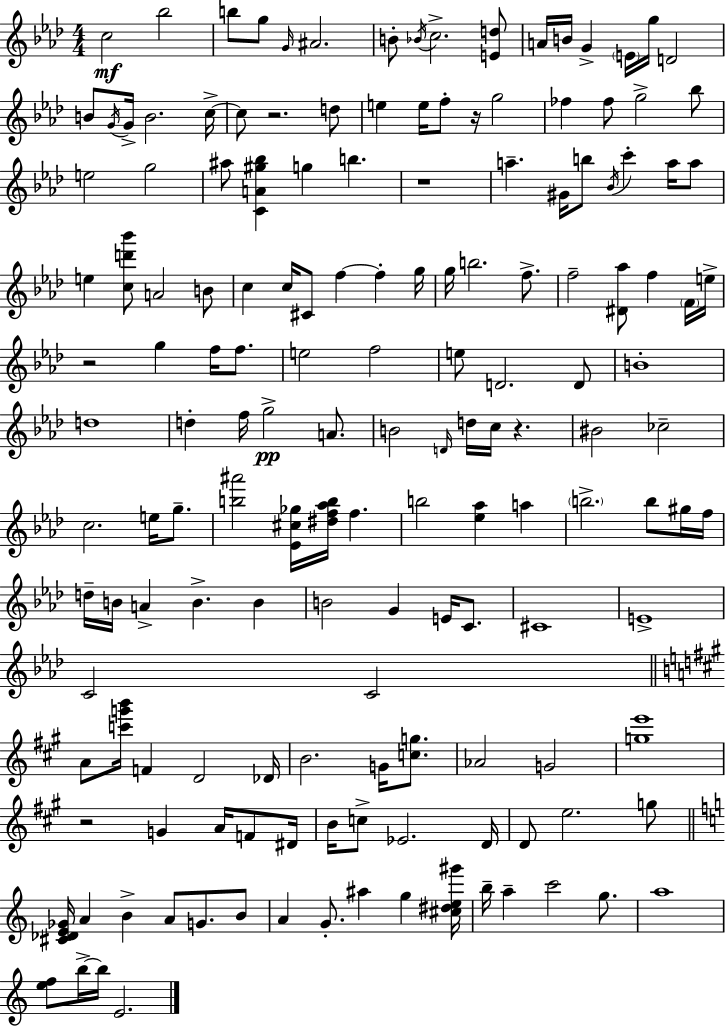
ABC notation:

X:1
T:
M:4/4
L:1/8
K:Fm
!mf!c4 b4 | =b g {G/2} ^A6 | .=B {/_B/2} !accent!c6 [=E=d] | =A/2 =B/2 !accent!G2 =E/2 g/2 =D4 |
=B {/G/2} !accent!G/2 =B6 !accent!c/2- | c z6 =d | =e2 =e/2 .f z/2 g4 | _f2 _f !accent!g4 b |
=e4 g4 | ^a [C=A^gb]2 =g2 =b3 | z8 | !tenuto!=a3 ^G/2 =b {/_B/2} .c'2 =a/2 =a |
=e2 [c=d'b'] =A4 =B | c2 c/2 ^C f2- .f2 g/2 | g/2 =b6 !accent!f3/2 | !tenuto!f4 [^Da] f2 F/2 !accent!=e/2 |
z4 g2 f/2 f3/2 | =e4 f4 | =e =D6 =D | .=B8 |
=d8 | .=d2 f/2 !pp!!accent!g4 =A3/2 | =B4 {=D/2} =d/2 c/2 z3 | ^B4 !tenuto!_c4 |
c6 =e/2 !tenuto!g3/2 | [=b^a']4 [E^c_g]/2 [^df_a=b]/2 f3 | =b4 [ea]2 =a2 | !accent!=b6 =b ^g/2 f/2 |
!tenuto!=d/2 =B/2 !accent!=A2 !accent!=B3 =B2 | =B4 G2 =E/2 C3/2 | ^C8 | !accent!=E8 |
C4 C4 ||
K:A
A [=c'=g'b']/2 =F2 D4 _D/2 | B6 =G/2 [=c=g]3/2 | _A4 =G4 | [=ge']8 |
z4 =G2 A/2 =F ^D/2 | B/2 !accent!=c _E6 D/2 | D e6 =g ||
K:Am
[^C_DE_G]/2 A2 !accent!B2 A =G3/2 B | A2 .G3/2 ^a2 g2 [^c^de^g']/2 | !tenuto!b/2 !tenuto!a2 c'4 g3/2 | a8 |
[ef] !accent!b/2- b/2 E6 |]